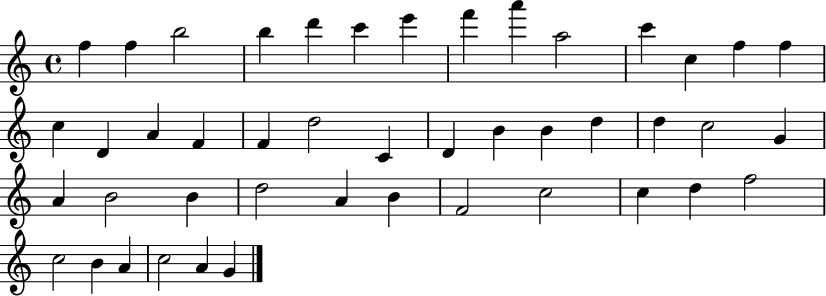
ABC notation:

X:1
T:
M:C
L:1/8
K:C
f2 f2 b4 | b2 d'2 c'2 e'2 | f'2 a'2 a4 | c'2 c2 f2 f2 |
c2 D2 A2 F2 | F2 d4 C2 | D2 B2 B2 d2 | d2 c4 G2 |
A2 B4 B2 | d4 A2 B2 | F4 c4 | c2 d2 f4 |
c4 B2 A2 | c4 A2 G2 |]